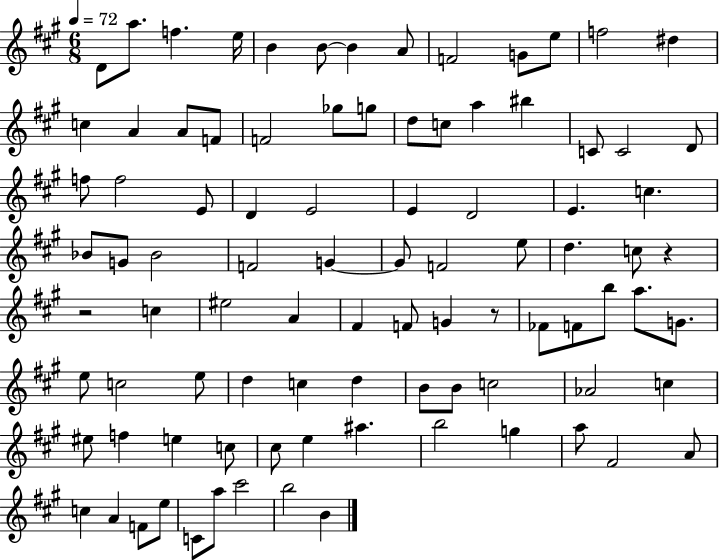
{
  \clef treble
  \numericTimeSignature
  \time 6/8
  \key a \major
  \tempo 4 = 72
  d'8 a''8. f''4. e''16 | b'4 b'8~ b'4 a'8 | f'2 g'8 e''8 | f''2 dis''4 | \break c''4 a'4 a'8 f'8 | f'2 ges''8 g''8 | d''8 c''8 a''4 bis''4 | c'8 c'2 d'8 | \break f''8 f''2 e'8 | d'4 e'2 | e'4 d'2 | e'4. c''4. | \break bes'8 g'8 bes'2 | f'2 g'4~ | g'8 f'2 e''8 | d''4. c''8 r4 | \break r2 c''4 | eis''2 a'4 | fis'4 f'8 g'4 r8 | fes'8 f'8 b''8 a''8. g'8. | \break e''8 c''2 e''8 | d''4 c''4 d''4 | b'8 b'8 c''2 | aes'2 c''4 | \break eis''8 f''4 e''4 c''8 | cis''8 e''4 ais''4. | b''2 g''4 | a''8 fis'2 a'8 | \break c''4 a'4 f'8 e''8 | c'8 a''8 cis'''2 | b''2 b'4 | \bar "|."
}